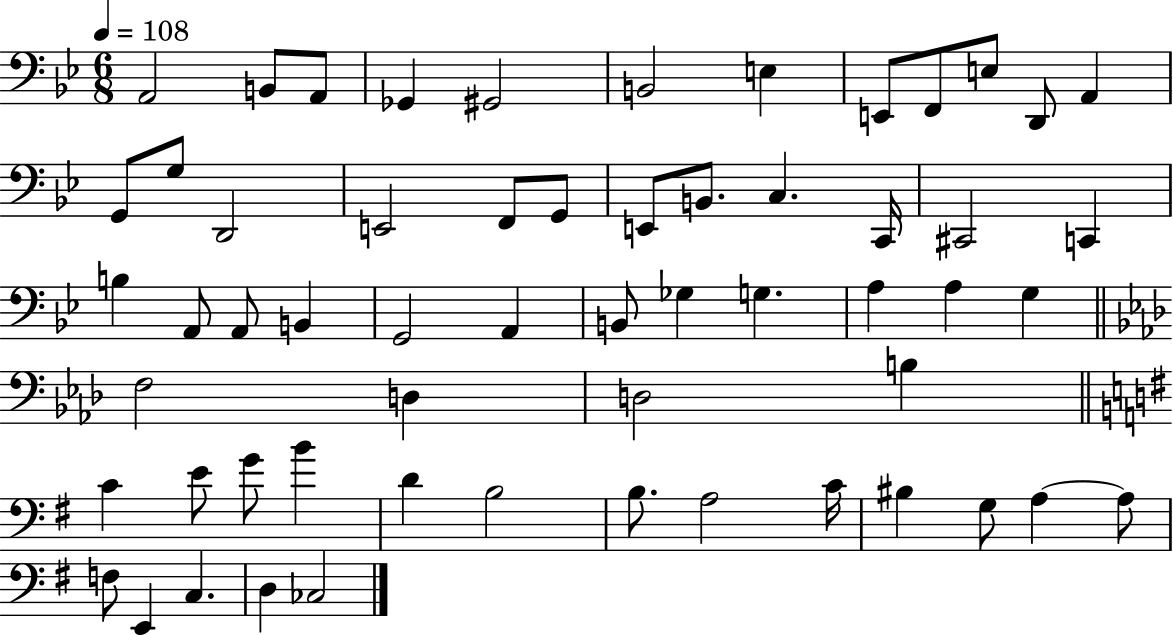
{
  \clef bass
  \numericTimeSignature
  \time 6/8
  \key bes \major
  \tempo 4 = 108
  a,2 b,8 a,8 | ges,4 gis,2 | b,2 e4 | e,8 f,8 e8 d,8 a,4 | \break g,8 g8 d,2 | e,2 f,8 g,8 | e,8 b,8. c4. c,16 | cis,2 c,4 | \break b4 a,8 a,8 b,4 | g,2 a,4 | b,8 ges4 g4. | a4 a4 g4 | \break \bar "||" \break \key aes \major f2 d4 | d2 b4 | \bar "||" \break \key g \major c'4 e'8 g'8 b'4 | d'4 b2 | b8. a2 c'16 | bis4 g8 a4~ a8 | \break f8 e,4 c4. | d4 ces2 | \bar "|."
}